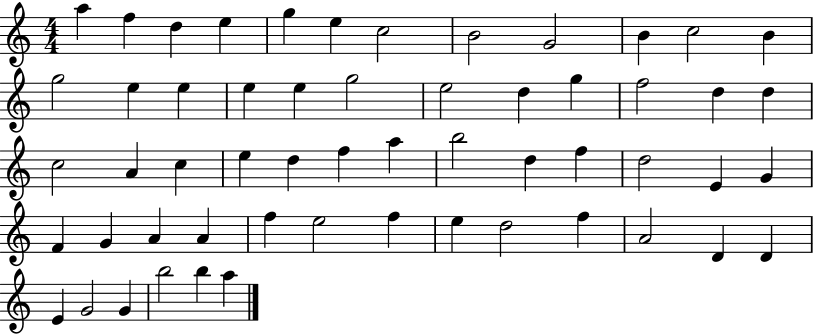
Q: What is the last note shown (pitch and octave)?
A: A5